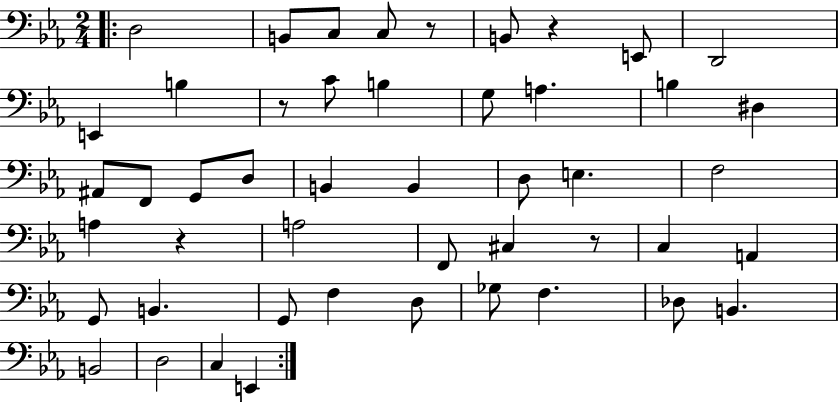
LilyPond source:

{
  \clef bass
  \numericTimeSignature
  \time 2/4
  \key ees \major
  \repeat volta 2 { \bar ".|:" d2 | b,8 c8 c8 r8 | b,8 r4 e,8 | d,2 | \break e,4 b4 | r8 c'8 b4 | g8 a4. | b4 dis4 | \break ais,8 f,8 g,8 d8 | b,4 b,4 | d8 e4. | f2 | \break a4 r4 | a2 | f,8 cis4 r8 | c4 a,4 | \break g,8 b,4. | g,8 f4 d8 | ges8 f4. | des8 b,4. | \break b,2 | d2 | c4 e,4 | }
}